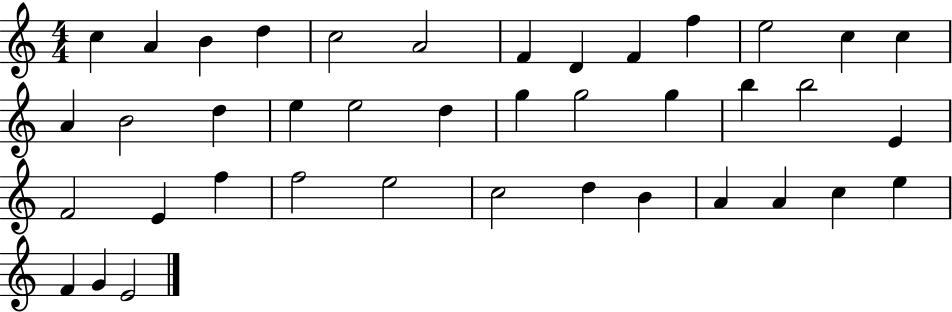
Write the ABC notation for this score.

X:1
T:
M:4/4
L:1/8
K:C
c2 A2 B2 d2 | c4 A4 | F2 D2 F2 f2 | e4 c2 c2 |
A2 B4 d2 | e2 e4 d2 | g2 g4 g2 | b2 b4 E2 |
F4 E2 f2 | f4 e4 | c4 d2 B2 | A2 A2 c2 e2 |
F2 G2 E4 |]